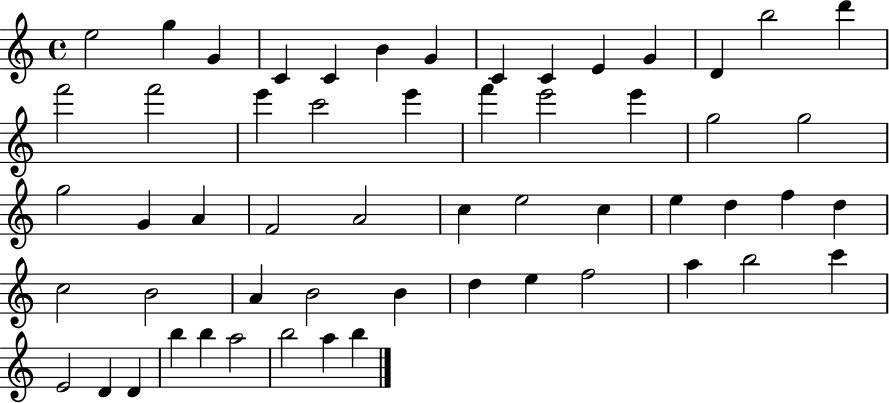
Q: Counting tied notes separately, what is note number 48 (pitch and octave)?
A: E4